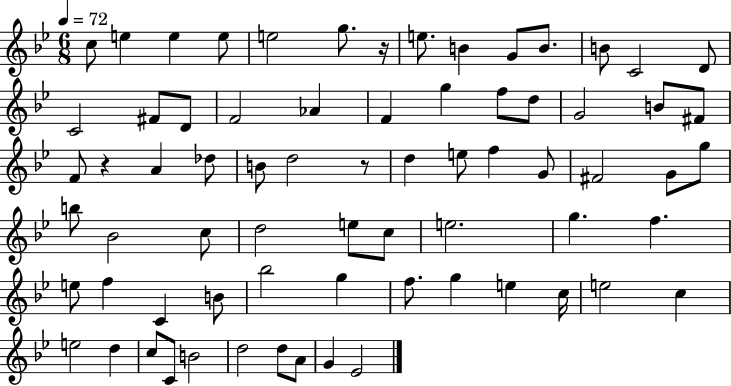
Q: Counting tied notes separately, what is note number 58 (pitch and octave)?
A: C5